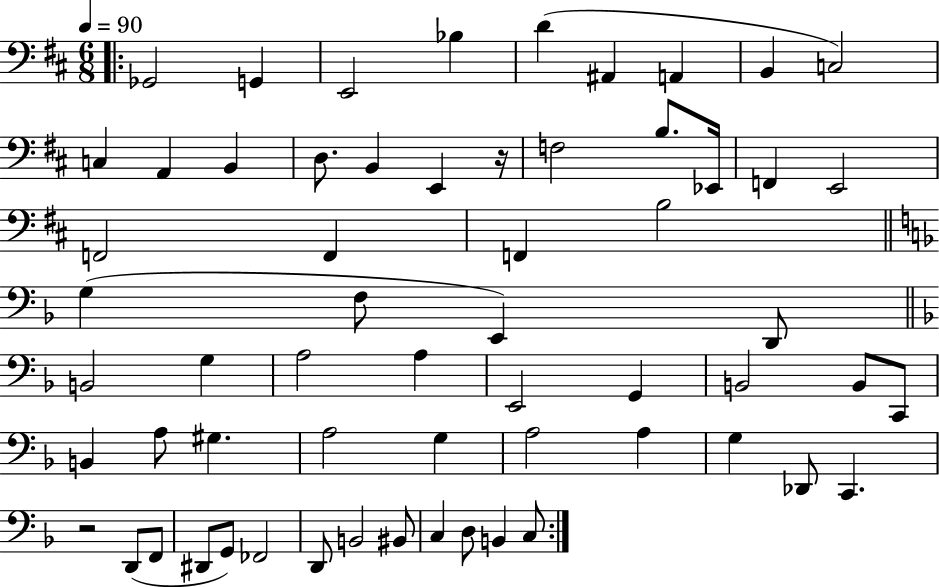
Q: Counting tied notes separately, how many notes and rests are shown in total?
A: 61